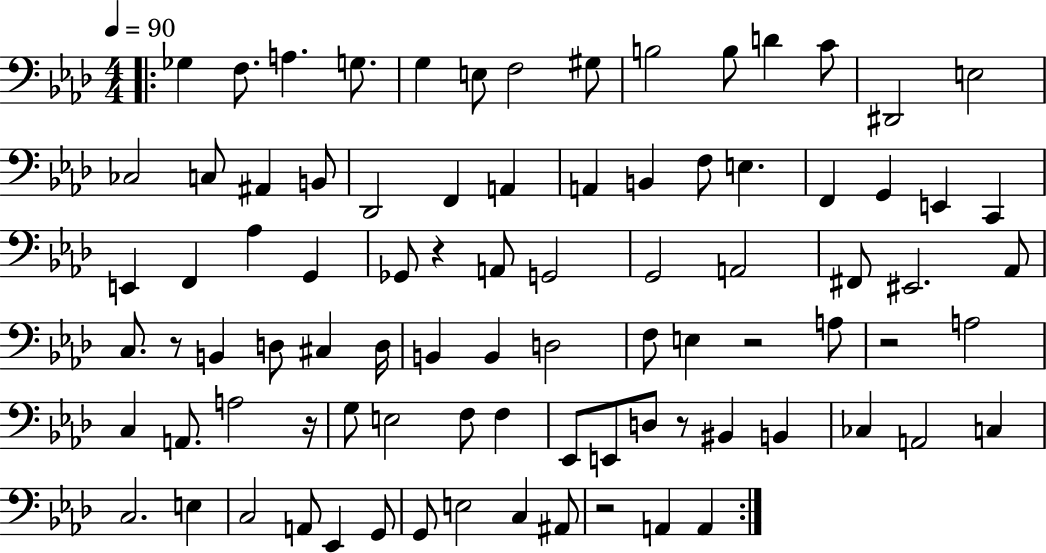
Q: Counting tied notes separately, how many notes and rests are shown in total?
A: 87